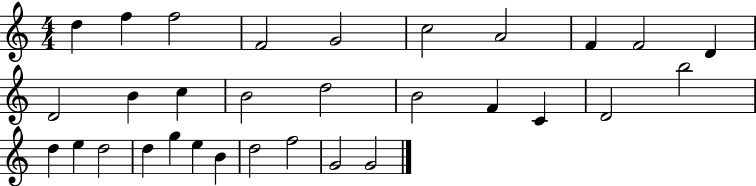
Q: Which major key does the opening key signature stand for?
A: C major